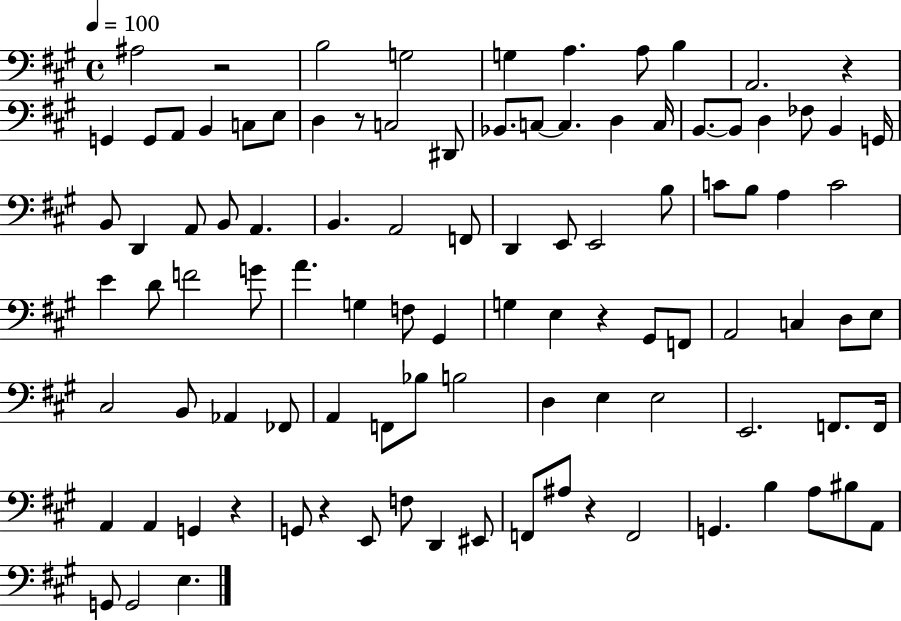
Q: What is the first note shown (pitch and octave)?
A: A#3